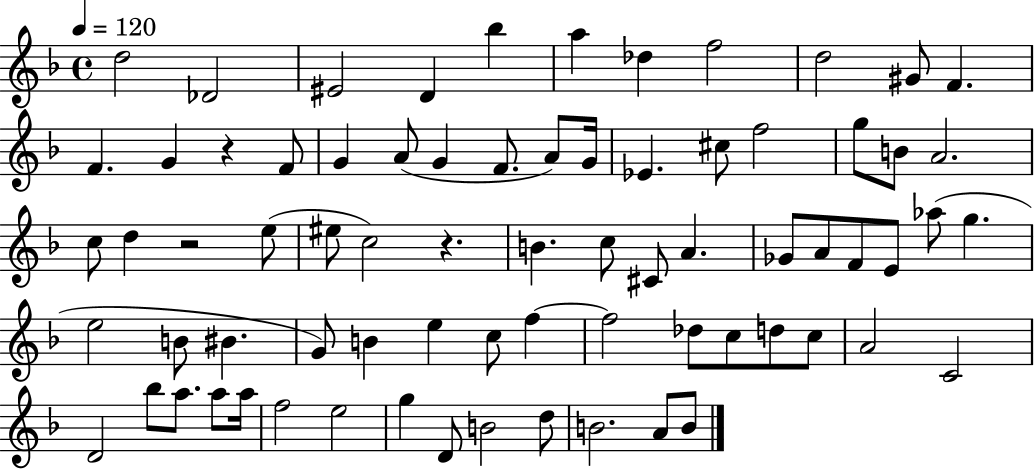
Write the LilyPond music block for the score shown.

{
  \clef treble
  \time 4/4
  \defaultTimeSignature
  \key f \major
  \tempo 4 = 120
  d''2 des'2 | eis'2 d'4 bes''4 | a''4 des''4 f''2 | d''2 gis'8 f'4. | \break f'4. g'4 r4 f'8 | g'4 a'8( g'4 f'8. a'8) g'16 | ees'4. cis''8 f''2 | g''8 b'8 a'2. | \break c''8 d''4 r2 e''8( | eis''8 c''2) r4. | b'4. c''8 cis'8 a'4. | ges'8 a'8 f'8 e'8 aes''8( g''4. | \break e''2 b'8 bis'4. | g'8) b'4 e''4 c''8 f''4~ | f''2 des''8 c''8 d''8 c''8 | a'2 c'2 | \break d'2 bes''8 a''8. a''8 a''16 | f''2 e''2 | g''4 d'8 b'2 d''8 | b'2. a'8 b'8 | \break \bar "|."
}